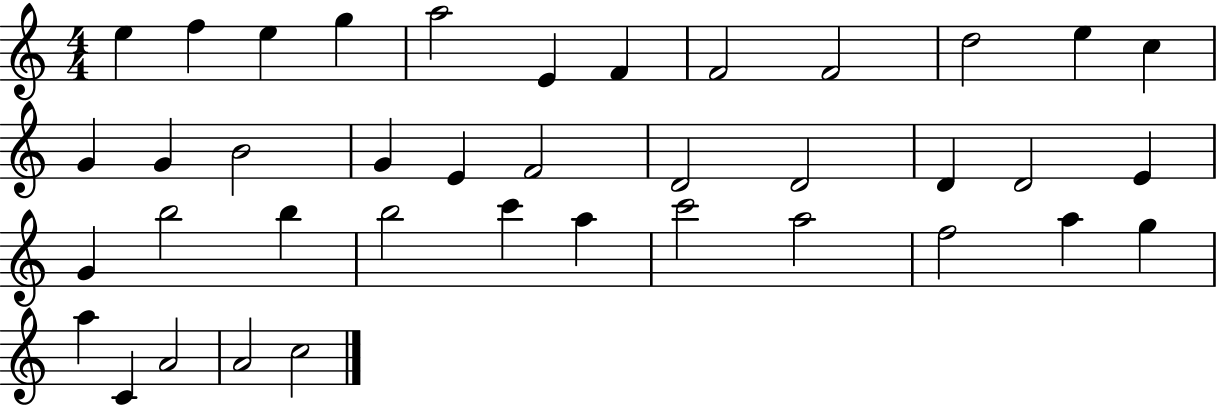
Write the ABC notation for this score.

X:1
T:
M:4/4
L:1/8
K:C
e2 f2 e2 g2 | a4 E2 F2 | F4 F4 | d4 e2 c2 |
G2 G2 B4 | G2 E2 F4 | D4 D4 | D2 D4 E2 |
G2 b4 b2 | b4 c'2 a2 | c'4 a4 | f4 a2 g2 |
a2 C2 A4 | A4 c4 |]